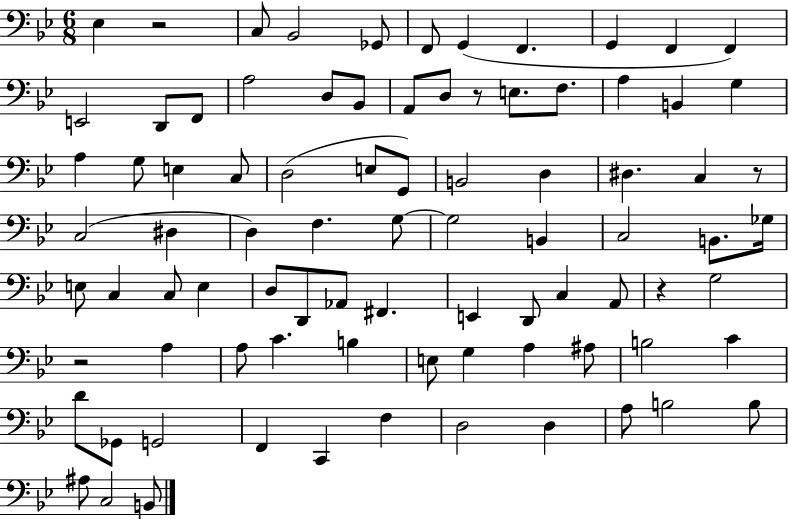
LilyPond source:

{
  \clef bass
  \numericTimeSignature
  \time 6/8
  \key bes \major
  ees4 r2 | c8 bes,2 ges,8 | f,8 g,4( f,4. | g,4 f,4 f,4) | \break e,2 d,8 f,8 | a2 d8 bes,8 | a,8 d8 r8 e8. f8. | a4 b,4 g4 | \break a4 g8 e4 c8 | d2( e8 g,8) | b,2 d4 | dis4. c4 r8 | \break c2( dis4 | d4) f4. g8~ | g2 b,4 | c2 b,8. ges16 | \break e8 c4 c8 e4 | d8 d,8 aes,8 fis,4. | e,4 d,8 c4 a,8 | r4 g2 | \break r2 a4 | a8 c'4. b4 | e8 g4 a4 ais8 | b2 c'4 | \break d'8 ges,8 g,2 | f,4 c,4 f4 | d2 d4 | a8 b2 b8 | \break ais8 c2 b,8 | \bar "|."
}